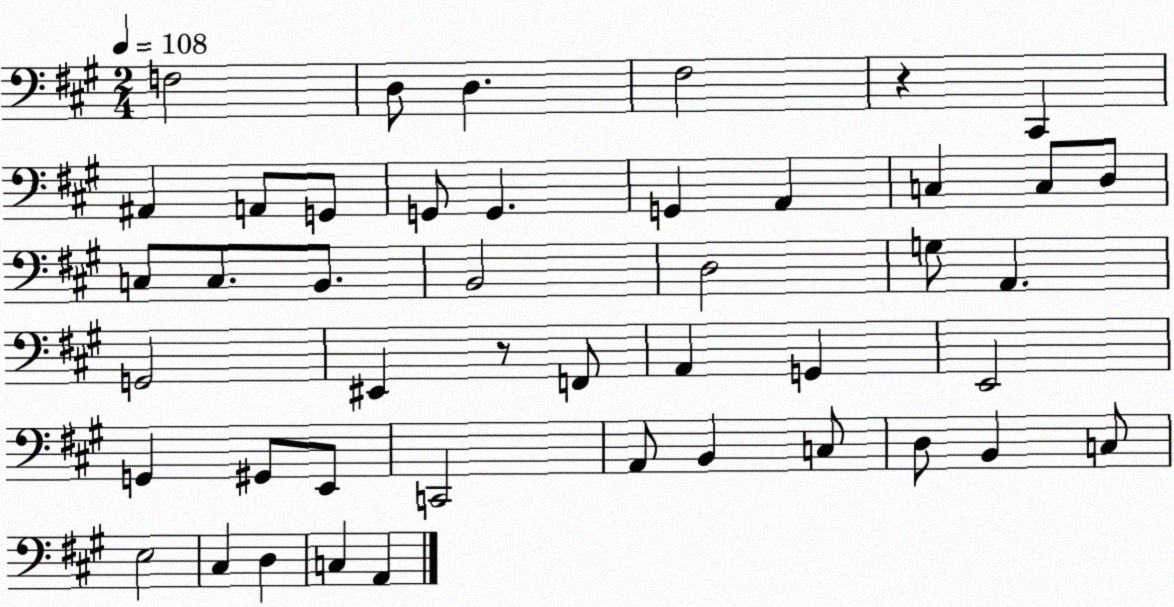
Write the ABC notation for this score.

X:1
T:
M:2/4
L:1/8
Q:1/4=108
K:A clef=bass
=F,4 | D, D,3 | F,4 | z2 C,,2 |
^A,,2 =A,, =G,, | =G,, =G,,3 | =G,,2 A,,2 | =C,2 =C, D, |
=C, =C,3/2 B,,3/2 | B,,4 | D,4 | =G, A,,3 |
=G,,4 | ^E,,2 z =F,, | A,,2 =G,,2 | E,,4 |
=G,,2 ^G,, E,, | =C,,4 | A,, B,,2 =C, | D, B,,2 =C, |
E,4 | C,2 D,2 | =C,2 A,,2 |]